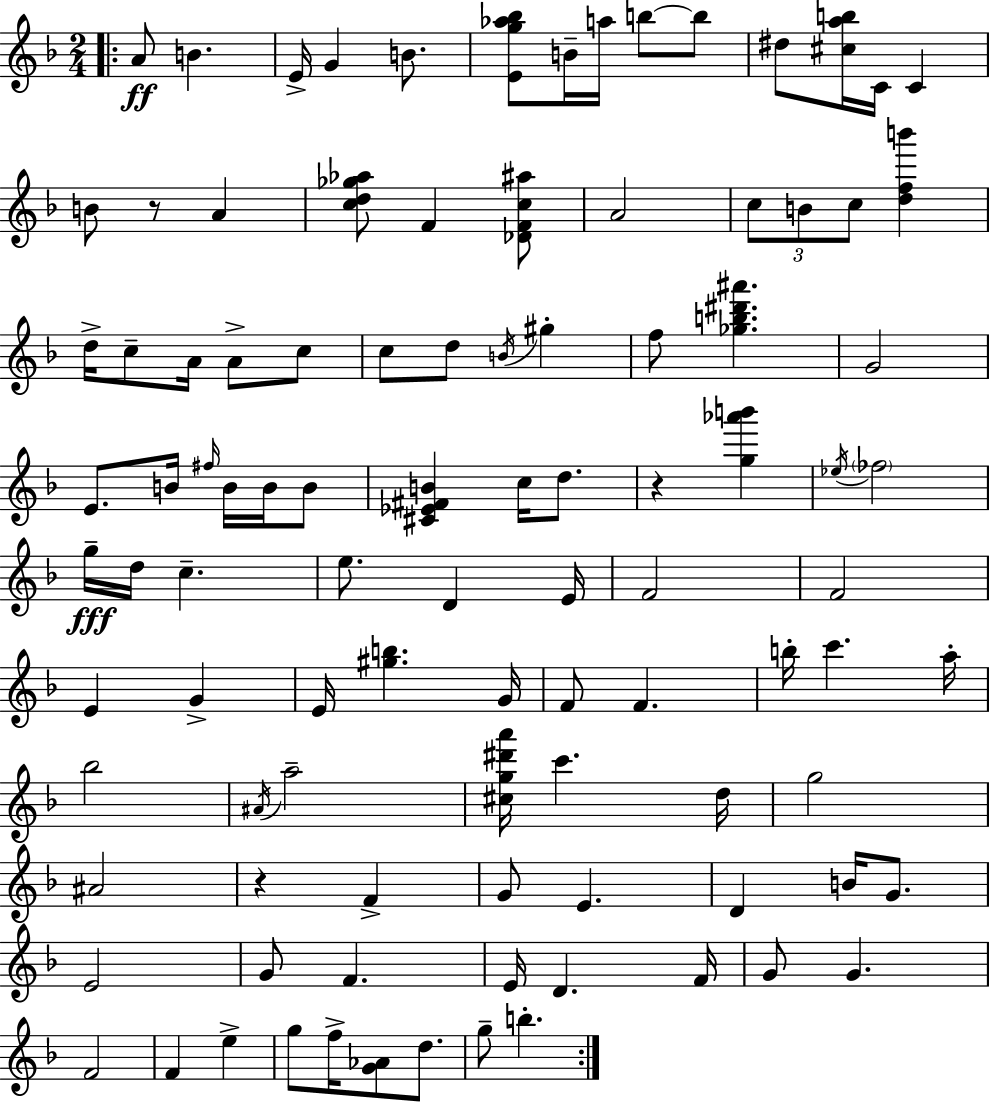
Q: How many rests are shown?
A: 3